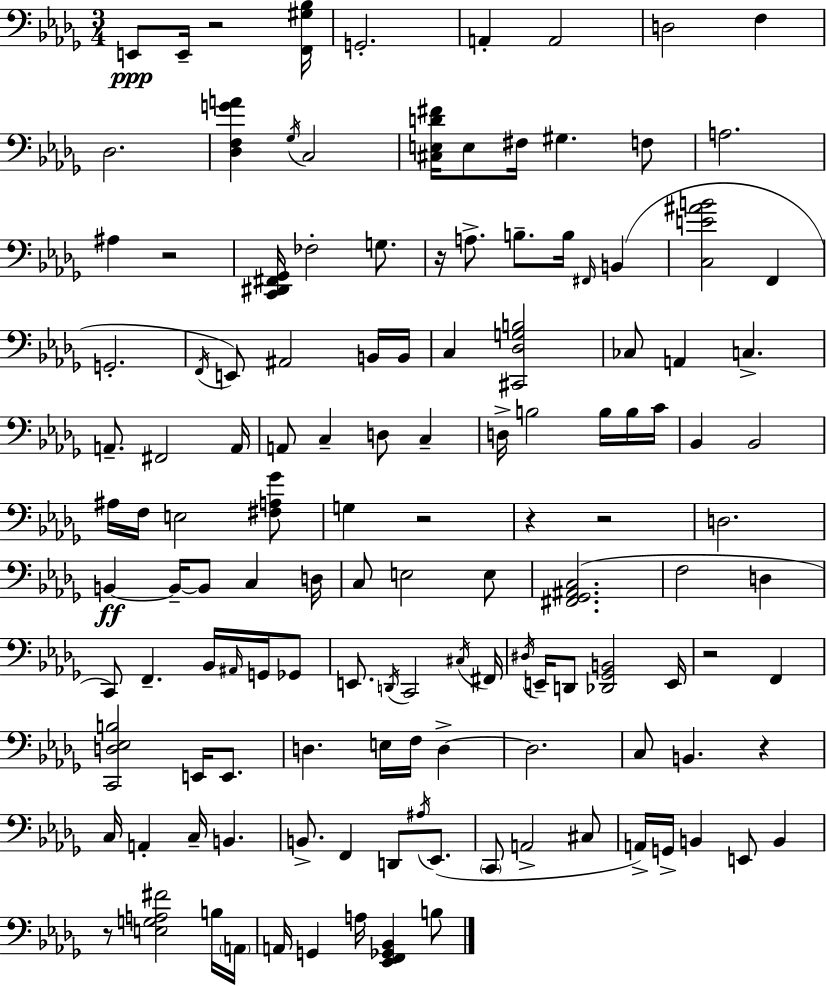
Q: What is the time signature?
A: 3/4